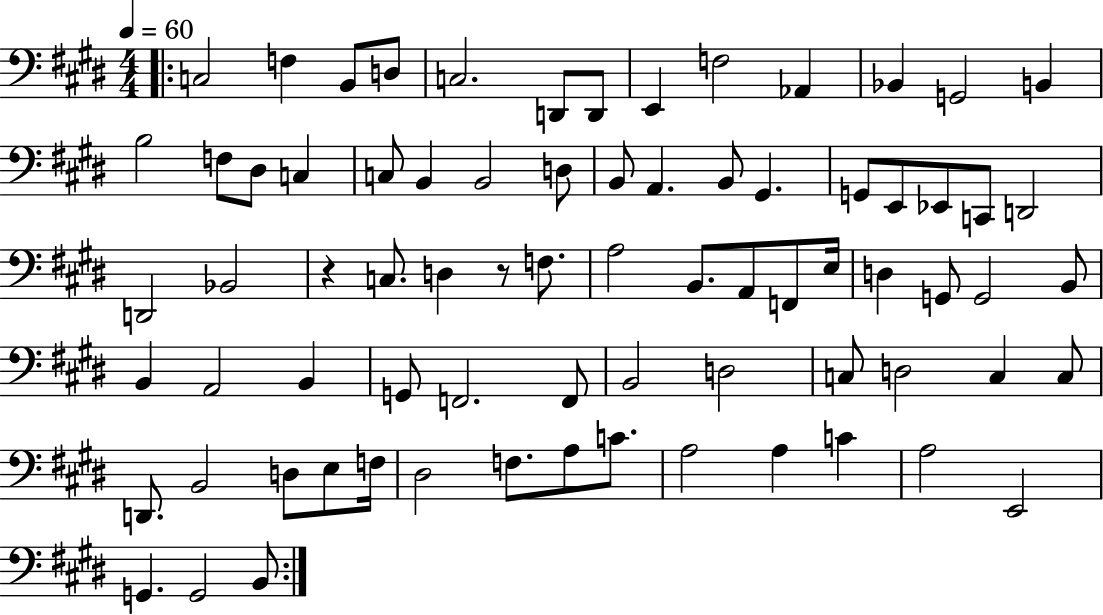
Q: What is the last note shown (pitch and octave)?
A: B2